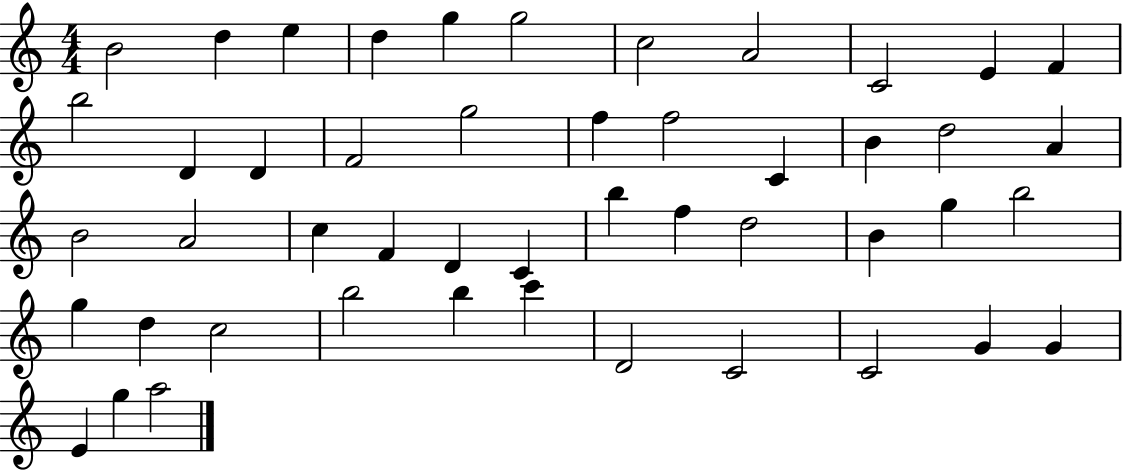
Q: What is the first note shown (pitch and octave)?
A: B4